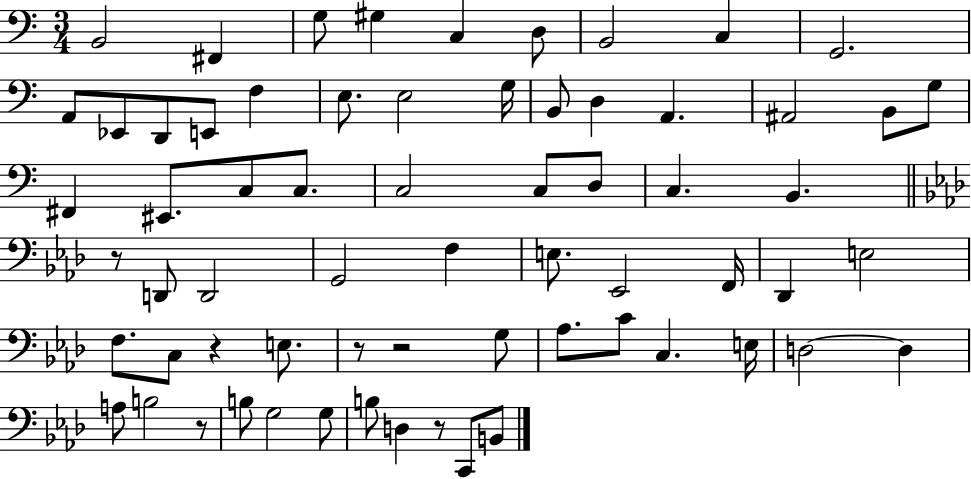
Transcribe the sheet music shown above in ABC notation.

X:1
T:
M:3/4
L:1/8
K:C clef=bass
B,,4 ^F,,2 | G, ^G,2 C,2 D, | B,,4 C,2 | G,,6 |
A,, _E,, D,, =E,, F,2 | E,3/2 E,4 G,/2 | B,, D,2 A,,3 | ^A,,4 B,, G, |
^F,,2 ^E,,3/2 C, C,3/2 | C,4 C, D, | C,3 B,,3 ||
K:Ab clef=bass
z =D,, =D,,4 | G,,4 F,2 | =E,3/2 _E,,4 F,,/2 | D,,2 =E,4 |
F,3/2 C, z2 =E,3/2 | z z4 G, | A,3/2 C C,3 =E,/2 | =D,4- =D,2 |
=A, =B,4 z | =B, G,4 G, | =B, =D,2 z C,, =B,, |]